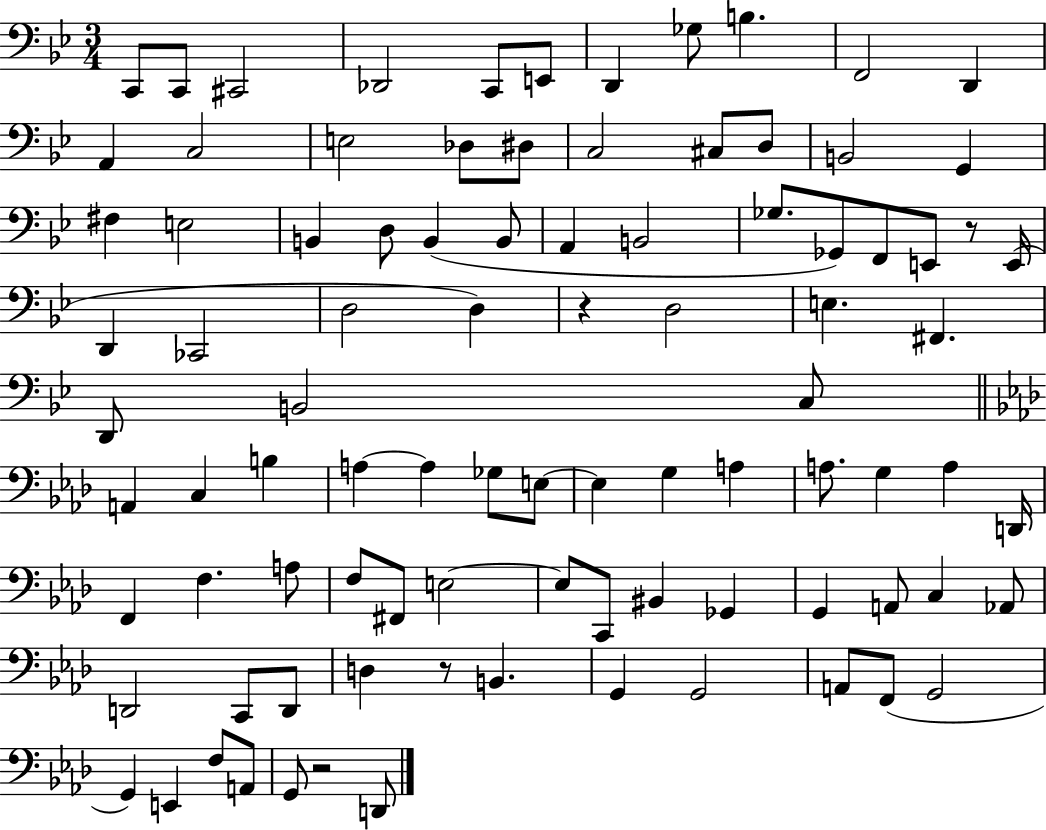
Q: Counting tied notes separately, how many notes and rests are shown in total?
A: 92